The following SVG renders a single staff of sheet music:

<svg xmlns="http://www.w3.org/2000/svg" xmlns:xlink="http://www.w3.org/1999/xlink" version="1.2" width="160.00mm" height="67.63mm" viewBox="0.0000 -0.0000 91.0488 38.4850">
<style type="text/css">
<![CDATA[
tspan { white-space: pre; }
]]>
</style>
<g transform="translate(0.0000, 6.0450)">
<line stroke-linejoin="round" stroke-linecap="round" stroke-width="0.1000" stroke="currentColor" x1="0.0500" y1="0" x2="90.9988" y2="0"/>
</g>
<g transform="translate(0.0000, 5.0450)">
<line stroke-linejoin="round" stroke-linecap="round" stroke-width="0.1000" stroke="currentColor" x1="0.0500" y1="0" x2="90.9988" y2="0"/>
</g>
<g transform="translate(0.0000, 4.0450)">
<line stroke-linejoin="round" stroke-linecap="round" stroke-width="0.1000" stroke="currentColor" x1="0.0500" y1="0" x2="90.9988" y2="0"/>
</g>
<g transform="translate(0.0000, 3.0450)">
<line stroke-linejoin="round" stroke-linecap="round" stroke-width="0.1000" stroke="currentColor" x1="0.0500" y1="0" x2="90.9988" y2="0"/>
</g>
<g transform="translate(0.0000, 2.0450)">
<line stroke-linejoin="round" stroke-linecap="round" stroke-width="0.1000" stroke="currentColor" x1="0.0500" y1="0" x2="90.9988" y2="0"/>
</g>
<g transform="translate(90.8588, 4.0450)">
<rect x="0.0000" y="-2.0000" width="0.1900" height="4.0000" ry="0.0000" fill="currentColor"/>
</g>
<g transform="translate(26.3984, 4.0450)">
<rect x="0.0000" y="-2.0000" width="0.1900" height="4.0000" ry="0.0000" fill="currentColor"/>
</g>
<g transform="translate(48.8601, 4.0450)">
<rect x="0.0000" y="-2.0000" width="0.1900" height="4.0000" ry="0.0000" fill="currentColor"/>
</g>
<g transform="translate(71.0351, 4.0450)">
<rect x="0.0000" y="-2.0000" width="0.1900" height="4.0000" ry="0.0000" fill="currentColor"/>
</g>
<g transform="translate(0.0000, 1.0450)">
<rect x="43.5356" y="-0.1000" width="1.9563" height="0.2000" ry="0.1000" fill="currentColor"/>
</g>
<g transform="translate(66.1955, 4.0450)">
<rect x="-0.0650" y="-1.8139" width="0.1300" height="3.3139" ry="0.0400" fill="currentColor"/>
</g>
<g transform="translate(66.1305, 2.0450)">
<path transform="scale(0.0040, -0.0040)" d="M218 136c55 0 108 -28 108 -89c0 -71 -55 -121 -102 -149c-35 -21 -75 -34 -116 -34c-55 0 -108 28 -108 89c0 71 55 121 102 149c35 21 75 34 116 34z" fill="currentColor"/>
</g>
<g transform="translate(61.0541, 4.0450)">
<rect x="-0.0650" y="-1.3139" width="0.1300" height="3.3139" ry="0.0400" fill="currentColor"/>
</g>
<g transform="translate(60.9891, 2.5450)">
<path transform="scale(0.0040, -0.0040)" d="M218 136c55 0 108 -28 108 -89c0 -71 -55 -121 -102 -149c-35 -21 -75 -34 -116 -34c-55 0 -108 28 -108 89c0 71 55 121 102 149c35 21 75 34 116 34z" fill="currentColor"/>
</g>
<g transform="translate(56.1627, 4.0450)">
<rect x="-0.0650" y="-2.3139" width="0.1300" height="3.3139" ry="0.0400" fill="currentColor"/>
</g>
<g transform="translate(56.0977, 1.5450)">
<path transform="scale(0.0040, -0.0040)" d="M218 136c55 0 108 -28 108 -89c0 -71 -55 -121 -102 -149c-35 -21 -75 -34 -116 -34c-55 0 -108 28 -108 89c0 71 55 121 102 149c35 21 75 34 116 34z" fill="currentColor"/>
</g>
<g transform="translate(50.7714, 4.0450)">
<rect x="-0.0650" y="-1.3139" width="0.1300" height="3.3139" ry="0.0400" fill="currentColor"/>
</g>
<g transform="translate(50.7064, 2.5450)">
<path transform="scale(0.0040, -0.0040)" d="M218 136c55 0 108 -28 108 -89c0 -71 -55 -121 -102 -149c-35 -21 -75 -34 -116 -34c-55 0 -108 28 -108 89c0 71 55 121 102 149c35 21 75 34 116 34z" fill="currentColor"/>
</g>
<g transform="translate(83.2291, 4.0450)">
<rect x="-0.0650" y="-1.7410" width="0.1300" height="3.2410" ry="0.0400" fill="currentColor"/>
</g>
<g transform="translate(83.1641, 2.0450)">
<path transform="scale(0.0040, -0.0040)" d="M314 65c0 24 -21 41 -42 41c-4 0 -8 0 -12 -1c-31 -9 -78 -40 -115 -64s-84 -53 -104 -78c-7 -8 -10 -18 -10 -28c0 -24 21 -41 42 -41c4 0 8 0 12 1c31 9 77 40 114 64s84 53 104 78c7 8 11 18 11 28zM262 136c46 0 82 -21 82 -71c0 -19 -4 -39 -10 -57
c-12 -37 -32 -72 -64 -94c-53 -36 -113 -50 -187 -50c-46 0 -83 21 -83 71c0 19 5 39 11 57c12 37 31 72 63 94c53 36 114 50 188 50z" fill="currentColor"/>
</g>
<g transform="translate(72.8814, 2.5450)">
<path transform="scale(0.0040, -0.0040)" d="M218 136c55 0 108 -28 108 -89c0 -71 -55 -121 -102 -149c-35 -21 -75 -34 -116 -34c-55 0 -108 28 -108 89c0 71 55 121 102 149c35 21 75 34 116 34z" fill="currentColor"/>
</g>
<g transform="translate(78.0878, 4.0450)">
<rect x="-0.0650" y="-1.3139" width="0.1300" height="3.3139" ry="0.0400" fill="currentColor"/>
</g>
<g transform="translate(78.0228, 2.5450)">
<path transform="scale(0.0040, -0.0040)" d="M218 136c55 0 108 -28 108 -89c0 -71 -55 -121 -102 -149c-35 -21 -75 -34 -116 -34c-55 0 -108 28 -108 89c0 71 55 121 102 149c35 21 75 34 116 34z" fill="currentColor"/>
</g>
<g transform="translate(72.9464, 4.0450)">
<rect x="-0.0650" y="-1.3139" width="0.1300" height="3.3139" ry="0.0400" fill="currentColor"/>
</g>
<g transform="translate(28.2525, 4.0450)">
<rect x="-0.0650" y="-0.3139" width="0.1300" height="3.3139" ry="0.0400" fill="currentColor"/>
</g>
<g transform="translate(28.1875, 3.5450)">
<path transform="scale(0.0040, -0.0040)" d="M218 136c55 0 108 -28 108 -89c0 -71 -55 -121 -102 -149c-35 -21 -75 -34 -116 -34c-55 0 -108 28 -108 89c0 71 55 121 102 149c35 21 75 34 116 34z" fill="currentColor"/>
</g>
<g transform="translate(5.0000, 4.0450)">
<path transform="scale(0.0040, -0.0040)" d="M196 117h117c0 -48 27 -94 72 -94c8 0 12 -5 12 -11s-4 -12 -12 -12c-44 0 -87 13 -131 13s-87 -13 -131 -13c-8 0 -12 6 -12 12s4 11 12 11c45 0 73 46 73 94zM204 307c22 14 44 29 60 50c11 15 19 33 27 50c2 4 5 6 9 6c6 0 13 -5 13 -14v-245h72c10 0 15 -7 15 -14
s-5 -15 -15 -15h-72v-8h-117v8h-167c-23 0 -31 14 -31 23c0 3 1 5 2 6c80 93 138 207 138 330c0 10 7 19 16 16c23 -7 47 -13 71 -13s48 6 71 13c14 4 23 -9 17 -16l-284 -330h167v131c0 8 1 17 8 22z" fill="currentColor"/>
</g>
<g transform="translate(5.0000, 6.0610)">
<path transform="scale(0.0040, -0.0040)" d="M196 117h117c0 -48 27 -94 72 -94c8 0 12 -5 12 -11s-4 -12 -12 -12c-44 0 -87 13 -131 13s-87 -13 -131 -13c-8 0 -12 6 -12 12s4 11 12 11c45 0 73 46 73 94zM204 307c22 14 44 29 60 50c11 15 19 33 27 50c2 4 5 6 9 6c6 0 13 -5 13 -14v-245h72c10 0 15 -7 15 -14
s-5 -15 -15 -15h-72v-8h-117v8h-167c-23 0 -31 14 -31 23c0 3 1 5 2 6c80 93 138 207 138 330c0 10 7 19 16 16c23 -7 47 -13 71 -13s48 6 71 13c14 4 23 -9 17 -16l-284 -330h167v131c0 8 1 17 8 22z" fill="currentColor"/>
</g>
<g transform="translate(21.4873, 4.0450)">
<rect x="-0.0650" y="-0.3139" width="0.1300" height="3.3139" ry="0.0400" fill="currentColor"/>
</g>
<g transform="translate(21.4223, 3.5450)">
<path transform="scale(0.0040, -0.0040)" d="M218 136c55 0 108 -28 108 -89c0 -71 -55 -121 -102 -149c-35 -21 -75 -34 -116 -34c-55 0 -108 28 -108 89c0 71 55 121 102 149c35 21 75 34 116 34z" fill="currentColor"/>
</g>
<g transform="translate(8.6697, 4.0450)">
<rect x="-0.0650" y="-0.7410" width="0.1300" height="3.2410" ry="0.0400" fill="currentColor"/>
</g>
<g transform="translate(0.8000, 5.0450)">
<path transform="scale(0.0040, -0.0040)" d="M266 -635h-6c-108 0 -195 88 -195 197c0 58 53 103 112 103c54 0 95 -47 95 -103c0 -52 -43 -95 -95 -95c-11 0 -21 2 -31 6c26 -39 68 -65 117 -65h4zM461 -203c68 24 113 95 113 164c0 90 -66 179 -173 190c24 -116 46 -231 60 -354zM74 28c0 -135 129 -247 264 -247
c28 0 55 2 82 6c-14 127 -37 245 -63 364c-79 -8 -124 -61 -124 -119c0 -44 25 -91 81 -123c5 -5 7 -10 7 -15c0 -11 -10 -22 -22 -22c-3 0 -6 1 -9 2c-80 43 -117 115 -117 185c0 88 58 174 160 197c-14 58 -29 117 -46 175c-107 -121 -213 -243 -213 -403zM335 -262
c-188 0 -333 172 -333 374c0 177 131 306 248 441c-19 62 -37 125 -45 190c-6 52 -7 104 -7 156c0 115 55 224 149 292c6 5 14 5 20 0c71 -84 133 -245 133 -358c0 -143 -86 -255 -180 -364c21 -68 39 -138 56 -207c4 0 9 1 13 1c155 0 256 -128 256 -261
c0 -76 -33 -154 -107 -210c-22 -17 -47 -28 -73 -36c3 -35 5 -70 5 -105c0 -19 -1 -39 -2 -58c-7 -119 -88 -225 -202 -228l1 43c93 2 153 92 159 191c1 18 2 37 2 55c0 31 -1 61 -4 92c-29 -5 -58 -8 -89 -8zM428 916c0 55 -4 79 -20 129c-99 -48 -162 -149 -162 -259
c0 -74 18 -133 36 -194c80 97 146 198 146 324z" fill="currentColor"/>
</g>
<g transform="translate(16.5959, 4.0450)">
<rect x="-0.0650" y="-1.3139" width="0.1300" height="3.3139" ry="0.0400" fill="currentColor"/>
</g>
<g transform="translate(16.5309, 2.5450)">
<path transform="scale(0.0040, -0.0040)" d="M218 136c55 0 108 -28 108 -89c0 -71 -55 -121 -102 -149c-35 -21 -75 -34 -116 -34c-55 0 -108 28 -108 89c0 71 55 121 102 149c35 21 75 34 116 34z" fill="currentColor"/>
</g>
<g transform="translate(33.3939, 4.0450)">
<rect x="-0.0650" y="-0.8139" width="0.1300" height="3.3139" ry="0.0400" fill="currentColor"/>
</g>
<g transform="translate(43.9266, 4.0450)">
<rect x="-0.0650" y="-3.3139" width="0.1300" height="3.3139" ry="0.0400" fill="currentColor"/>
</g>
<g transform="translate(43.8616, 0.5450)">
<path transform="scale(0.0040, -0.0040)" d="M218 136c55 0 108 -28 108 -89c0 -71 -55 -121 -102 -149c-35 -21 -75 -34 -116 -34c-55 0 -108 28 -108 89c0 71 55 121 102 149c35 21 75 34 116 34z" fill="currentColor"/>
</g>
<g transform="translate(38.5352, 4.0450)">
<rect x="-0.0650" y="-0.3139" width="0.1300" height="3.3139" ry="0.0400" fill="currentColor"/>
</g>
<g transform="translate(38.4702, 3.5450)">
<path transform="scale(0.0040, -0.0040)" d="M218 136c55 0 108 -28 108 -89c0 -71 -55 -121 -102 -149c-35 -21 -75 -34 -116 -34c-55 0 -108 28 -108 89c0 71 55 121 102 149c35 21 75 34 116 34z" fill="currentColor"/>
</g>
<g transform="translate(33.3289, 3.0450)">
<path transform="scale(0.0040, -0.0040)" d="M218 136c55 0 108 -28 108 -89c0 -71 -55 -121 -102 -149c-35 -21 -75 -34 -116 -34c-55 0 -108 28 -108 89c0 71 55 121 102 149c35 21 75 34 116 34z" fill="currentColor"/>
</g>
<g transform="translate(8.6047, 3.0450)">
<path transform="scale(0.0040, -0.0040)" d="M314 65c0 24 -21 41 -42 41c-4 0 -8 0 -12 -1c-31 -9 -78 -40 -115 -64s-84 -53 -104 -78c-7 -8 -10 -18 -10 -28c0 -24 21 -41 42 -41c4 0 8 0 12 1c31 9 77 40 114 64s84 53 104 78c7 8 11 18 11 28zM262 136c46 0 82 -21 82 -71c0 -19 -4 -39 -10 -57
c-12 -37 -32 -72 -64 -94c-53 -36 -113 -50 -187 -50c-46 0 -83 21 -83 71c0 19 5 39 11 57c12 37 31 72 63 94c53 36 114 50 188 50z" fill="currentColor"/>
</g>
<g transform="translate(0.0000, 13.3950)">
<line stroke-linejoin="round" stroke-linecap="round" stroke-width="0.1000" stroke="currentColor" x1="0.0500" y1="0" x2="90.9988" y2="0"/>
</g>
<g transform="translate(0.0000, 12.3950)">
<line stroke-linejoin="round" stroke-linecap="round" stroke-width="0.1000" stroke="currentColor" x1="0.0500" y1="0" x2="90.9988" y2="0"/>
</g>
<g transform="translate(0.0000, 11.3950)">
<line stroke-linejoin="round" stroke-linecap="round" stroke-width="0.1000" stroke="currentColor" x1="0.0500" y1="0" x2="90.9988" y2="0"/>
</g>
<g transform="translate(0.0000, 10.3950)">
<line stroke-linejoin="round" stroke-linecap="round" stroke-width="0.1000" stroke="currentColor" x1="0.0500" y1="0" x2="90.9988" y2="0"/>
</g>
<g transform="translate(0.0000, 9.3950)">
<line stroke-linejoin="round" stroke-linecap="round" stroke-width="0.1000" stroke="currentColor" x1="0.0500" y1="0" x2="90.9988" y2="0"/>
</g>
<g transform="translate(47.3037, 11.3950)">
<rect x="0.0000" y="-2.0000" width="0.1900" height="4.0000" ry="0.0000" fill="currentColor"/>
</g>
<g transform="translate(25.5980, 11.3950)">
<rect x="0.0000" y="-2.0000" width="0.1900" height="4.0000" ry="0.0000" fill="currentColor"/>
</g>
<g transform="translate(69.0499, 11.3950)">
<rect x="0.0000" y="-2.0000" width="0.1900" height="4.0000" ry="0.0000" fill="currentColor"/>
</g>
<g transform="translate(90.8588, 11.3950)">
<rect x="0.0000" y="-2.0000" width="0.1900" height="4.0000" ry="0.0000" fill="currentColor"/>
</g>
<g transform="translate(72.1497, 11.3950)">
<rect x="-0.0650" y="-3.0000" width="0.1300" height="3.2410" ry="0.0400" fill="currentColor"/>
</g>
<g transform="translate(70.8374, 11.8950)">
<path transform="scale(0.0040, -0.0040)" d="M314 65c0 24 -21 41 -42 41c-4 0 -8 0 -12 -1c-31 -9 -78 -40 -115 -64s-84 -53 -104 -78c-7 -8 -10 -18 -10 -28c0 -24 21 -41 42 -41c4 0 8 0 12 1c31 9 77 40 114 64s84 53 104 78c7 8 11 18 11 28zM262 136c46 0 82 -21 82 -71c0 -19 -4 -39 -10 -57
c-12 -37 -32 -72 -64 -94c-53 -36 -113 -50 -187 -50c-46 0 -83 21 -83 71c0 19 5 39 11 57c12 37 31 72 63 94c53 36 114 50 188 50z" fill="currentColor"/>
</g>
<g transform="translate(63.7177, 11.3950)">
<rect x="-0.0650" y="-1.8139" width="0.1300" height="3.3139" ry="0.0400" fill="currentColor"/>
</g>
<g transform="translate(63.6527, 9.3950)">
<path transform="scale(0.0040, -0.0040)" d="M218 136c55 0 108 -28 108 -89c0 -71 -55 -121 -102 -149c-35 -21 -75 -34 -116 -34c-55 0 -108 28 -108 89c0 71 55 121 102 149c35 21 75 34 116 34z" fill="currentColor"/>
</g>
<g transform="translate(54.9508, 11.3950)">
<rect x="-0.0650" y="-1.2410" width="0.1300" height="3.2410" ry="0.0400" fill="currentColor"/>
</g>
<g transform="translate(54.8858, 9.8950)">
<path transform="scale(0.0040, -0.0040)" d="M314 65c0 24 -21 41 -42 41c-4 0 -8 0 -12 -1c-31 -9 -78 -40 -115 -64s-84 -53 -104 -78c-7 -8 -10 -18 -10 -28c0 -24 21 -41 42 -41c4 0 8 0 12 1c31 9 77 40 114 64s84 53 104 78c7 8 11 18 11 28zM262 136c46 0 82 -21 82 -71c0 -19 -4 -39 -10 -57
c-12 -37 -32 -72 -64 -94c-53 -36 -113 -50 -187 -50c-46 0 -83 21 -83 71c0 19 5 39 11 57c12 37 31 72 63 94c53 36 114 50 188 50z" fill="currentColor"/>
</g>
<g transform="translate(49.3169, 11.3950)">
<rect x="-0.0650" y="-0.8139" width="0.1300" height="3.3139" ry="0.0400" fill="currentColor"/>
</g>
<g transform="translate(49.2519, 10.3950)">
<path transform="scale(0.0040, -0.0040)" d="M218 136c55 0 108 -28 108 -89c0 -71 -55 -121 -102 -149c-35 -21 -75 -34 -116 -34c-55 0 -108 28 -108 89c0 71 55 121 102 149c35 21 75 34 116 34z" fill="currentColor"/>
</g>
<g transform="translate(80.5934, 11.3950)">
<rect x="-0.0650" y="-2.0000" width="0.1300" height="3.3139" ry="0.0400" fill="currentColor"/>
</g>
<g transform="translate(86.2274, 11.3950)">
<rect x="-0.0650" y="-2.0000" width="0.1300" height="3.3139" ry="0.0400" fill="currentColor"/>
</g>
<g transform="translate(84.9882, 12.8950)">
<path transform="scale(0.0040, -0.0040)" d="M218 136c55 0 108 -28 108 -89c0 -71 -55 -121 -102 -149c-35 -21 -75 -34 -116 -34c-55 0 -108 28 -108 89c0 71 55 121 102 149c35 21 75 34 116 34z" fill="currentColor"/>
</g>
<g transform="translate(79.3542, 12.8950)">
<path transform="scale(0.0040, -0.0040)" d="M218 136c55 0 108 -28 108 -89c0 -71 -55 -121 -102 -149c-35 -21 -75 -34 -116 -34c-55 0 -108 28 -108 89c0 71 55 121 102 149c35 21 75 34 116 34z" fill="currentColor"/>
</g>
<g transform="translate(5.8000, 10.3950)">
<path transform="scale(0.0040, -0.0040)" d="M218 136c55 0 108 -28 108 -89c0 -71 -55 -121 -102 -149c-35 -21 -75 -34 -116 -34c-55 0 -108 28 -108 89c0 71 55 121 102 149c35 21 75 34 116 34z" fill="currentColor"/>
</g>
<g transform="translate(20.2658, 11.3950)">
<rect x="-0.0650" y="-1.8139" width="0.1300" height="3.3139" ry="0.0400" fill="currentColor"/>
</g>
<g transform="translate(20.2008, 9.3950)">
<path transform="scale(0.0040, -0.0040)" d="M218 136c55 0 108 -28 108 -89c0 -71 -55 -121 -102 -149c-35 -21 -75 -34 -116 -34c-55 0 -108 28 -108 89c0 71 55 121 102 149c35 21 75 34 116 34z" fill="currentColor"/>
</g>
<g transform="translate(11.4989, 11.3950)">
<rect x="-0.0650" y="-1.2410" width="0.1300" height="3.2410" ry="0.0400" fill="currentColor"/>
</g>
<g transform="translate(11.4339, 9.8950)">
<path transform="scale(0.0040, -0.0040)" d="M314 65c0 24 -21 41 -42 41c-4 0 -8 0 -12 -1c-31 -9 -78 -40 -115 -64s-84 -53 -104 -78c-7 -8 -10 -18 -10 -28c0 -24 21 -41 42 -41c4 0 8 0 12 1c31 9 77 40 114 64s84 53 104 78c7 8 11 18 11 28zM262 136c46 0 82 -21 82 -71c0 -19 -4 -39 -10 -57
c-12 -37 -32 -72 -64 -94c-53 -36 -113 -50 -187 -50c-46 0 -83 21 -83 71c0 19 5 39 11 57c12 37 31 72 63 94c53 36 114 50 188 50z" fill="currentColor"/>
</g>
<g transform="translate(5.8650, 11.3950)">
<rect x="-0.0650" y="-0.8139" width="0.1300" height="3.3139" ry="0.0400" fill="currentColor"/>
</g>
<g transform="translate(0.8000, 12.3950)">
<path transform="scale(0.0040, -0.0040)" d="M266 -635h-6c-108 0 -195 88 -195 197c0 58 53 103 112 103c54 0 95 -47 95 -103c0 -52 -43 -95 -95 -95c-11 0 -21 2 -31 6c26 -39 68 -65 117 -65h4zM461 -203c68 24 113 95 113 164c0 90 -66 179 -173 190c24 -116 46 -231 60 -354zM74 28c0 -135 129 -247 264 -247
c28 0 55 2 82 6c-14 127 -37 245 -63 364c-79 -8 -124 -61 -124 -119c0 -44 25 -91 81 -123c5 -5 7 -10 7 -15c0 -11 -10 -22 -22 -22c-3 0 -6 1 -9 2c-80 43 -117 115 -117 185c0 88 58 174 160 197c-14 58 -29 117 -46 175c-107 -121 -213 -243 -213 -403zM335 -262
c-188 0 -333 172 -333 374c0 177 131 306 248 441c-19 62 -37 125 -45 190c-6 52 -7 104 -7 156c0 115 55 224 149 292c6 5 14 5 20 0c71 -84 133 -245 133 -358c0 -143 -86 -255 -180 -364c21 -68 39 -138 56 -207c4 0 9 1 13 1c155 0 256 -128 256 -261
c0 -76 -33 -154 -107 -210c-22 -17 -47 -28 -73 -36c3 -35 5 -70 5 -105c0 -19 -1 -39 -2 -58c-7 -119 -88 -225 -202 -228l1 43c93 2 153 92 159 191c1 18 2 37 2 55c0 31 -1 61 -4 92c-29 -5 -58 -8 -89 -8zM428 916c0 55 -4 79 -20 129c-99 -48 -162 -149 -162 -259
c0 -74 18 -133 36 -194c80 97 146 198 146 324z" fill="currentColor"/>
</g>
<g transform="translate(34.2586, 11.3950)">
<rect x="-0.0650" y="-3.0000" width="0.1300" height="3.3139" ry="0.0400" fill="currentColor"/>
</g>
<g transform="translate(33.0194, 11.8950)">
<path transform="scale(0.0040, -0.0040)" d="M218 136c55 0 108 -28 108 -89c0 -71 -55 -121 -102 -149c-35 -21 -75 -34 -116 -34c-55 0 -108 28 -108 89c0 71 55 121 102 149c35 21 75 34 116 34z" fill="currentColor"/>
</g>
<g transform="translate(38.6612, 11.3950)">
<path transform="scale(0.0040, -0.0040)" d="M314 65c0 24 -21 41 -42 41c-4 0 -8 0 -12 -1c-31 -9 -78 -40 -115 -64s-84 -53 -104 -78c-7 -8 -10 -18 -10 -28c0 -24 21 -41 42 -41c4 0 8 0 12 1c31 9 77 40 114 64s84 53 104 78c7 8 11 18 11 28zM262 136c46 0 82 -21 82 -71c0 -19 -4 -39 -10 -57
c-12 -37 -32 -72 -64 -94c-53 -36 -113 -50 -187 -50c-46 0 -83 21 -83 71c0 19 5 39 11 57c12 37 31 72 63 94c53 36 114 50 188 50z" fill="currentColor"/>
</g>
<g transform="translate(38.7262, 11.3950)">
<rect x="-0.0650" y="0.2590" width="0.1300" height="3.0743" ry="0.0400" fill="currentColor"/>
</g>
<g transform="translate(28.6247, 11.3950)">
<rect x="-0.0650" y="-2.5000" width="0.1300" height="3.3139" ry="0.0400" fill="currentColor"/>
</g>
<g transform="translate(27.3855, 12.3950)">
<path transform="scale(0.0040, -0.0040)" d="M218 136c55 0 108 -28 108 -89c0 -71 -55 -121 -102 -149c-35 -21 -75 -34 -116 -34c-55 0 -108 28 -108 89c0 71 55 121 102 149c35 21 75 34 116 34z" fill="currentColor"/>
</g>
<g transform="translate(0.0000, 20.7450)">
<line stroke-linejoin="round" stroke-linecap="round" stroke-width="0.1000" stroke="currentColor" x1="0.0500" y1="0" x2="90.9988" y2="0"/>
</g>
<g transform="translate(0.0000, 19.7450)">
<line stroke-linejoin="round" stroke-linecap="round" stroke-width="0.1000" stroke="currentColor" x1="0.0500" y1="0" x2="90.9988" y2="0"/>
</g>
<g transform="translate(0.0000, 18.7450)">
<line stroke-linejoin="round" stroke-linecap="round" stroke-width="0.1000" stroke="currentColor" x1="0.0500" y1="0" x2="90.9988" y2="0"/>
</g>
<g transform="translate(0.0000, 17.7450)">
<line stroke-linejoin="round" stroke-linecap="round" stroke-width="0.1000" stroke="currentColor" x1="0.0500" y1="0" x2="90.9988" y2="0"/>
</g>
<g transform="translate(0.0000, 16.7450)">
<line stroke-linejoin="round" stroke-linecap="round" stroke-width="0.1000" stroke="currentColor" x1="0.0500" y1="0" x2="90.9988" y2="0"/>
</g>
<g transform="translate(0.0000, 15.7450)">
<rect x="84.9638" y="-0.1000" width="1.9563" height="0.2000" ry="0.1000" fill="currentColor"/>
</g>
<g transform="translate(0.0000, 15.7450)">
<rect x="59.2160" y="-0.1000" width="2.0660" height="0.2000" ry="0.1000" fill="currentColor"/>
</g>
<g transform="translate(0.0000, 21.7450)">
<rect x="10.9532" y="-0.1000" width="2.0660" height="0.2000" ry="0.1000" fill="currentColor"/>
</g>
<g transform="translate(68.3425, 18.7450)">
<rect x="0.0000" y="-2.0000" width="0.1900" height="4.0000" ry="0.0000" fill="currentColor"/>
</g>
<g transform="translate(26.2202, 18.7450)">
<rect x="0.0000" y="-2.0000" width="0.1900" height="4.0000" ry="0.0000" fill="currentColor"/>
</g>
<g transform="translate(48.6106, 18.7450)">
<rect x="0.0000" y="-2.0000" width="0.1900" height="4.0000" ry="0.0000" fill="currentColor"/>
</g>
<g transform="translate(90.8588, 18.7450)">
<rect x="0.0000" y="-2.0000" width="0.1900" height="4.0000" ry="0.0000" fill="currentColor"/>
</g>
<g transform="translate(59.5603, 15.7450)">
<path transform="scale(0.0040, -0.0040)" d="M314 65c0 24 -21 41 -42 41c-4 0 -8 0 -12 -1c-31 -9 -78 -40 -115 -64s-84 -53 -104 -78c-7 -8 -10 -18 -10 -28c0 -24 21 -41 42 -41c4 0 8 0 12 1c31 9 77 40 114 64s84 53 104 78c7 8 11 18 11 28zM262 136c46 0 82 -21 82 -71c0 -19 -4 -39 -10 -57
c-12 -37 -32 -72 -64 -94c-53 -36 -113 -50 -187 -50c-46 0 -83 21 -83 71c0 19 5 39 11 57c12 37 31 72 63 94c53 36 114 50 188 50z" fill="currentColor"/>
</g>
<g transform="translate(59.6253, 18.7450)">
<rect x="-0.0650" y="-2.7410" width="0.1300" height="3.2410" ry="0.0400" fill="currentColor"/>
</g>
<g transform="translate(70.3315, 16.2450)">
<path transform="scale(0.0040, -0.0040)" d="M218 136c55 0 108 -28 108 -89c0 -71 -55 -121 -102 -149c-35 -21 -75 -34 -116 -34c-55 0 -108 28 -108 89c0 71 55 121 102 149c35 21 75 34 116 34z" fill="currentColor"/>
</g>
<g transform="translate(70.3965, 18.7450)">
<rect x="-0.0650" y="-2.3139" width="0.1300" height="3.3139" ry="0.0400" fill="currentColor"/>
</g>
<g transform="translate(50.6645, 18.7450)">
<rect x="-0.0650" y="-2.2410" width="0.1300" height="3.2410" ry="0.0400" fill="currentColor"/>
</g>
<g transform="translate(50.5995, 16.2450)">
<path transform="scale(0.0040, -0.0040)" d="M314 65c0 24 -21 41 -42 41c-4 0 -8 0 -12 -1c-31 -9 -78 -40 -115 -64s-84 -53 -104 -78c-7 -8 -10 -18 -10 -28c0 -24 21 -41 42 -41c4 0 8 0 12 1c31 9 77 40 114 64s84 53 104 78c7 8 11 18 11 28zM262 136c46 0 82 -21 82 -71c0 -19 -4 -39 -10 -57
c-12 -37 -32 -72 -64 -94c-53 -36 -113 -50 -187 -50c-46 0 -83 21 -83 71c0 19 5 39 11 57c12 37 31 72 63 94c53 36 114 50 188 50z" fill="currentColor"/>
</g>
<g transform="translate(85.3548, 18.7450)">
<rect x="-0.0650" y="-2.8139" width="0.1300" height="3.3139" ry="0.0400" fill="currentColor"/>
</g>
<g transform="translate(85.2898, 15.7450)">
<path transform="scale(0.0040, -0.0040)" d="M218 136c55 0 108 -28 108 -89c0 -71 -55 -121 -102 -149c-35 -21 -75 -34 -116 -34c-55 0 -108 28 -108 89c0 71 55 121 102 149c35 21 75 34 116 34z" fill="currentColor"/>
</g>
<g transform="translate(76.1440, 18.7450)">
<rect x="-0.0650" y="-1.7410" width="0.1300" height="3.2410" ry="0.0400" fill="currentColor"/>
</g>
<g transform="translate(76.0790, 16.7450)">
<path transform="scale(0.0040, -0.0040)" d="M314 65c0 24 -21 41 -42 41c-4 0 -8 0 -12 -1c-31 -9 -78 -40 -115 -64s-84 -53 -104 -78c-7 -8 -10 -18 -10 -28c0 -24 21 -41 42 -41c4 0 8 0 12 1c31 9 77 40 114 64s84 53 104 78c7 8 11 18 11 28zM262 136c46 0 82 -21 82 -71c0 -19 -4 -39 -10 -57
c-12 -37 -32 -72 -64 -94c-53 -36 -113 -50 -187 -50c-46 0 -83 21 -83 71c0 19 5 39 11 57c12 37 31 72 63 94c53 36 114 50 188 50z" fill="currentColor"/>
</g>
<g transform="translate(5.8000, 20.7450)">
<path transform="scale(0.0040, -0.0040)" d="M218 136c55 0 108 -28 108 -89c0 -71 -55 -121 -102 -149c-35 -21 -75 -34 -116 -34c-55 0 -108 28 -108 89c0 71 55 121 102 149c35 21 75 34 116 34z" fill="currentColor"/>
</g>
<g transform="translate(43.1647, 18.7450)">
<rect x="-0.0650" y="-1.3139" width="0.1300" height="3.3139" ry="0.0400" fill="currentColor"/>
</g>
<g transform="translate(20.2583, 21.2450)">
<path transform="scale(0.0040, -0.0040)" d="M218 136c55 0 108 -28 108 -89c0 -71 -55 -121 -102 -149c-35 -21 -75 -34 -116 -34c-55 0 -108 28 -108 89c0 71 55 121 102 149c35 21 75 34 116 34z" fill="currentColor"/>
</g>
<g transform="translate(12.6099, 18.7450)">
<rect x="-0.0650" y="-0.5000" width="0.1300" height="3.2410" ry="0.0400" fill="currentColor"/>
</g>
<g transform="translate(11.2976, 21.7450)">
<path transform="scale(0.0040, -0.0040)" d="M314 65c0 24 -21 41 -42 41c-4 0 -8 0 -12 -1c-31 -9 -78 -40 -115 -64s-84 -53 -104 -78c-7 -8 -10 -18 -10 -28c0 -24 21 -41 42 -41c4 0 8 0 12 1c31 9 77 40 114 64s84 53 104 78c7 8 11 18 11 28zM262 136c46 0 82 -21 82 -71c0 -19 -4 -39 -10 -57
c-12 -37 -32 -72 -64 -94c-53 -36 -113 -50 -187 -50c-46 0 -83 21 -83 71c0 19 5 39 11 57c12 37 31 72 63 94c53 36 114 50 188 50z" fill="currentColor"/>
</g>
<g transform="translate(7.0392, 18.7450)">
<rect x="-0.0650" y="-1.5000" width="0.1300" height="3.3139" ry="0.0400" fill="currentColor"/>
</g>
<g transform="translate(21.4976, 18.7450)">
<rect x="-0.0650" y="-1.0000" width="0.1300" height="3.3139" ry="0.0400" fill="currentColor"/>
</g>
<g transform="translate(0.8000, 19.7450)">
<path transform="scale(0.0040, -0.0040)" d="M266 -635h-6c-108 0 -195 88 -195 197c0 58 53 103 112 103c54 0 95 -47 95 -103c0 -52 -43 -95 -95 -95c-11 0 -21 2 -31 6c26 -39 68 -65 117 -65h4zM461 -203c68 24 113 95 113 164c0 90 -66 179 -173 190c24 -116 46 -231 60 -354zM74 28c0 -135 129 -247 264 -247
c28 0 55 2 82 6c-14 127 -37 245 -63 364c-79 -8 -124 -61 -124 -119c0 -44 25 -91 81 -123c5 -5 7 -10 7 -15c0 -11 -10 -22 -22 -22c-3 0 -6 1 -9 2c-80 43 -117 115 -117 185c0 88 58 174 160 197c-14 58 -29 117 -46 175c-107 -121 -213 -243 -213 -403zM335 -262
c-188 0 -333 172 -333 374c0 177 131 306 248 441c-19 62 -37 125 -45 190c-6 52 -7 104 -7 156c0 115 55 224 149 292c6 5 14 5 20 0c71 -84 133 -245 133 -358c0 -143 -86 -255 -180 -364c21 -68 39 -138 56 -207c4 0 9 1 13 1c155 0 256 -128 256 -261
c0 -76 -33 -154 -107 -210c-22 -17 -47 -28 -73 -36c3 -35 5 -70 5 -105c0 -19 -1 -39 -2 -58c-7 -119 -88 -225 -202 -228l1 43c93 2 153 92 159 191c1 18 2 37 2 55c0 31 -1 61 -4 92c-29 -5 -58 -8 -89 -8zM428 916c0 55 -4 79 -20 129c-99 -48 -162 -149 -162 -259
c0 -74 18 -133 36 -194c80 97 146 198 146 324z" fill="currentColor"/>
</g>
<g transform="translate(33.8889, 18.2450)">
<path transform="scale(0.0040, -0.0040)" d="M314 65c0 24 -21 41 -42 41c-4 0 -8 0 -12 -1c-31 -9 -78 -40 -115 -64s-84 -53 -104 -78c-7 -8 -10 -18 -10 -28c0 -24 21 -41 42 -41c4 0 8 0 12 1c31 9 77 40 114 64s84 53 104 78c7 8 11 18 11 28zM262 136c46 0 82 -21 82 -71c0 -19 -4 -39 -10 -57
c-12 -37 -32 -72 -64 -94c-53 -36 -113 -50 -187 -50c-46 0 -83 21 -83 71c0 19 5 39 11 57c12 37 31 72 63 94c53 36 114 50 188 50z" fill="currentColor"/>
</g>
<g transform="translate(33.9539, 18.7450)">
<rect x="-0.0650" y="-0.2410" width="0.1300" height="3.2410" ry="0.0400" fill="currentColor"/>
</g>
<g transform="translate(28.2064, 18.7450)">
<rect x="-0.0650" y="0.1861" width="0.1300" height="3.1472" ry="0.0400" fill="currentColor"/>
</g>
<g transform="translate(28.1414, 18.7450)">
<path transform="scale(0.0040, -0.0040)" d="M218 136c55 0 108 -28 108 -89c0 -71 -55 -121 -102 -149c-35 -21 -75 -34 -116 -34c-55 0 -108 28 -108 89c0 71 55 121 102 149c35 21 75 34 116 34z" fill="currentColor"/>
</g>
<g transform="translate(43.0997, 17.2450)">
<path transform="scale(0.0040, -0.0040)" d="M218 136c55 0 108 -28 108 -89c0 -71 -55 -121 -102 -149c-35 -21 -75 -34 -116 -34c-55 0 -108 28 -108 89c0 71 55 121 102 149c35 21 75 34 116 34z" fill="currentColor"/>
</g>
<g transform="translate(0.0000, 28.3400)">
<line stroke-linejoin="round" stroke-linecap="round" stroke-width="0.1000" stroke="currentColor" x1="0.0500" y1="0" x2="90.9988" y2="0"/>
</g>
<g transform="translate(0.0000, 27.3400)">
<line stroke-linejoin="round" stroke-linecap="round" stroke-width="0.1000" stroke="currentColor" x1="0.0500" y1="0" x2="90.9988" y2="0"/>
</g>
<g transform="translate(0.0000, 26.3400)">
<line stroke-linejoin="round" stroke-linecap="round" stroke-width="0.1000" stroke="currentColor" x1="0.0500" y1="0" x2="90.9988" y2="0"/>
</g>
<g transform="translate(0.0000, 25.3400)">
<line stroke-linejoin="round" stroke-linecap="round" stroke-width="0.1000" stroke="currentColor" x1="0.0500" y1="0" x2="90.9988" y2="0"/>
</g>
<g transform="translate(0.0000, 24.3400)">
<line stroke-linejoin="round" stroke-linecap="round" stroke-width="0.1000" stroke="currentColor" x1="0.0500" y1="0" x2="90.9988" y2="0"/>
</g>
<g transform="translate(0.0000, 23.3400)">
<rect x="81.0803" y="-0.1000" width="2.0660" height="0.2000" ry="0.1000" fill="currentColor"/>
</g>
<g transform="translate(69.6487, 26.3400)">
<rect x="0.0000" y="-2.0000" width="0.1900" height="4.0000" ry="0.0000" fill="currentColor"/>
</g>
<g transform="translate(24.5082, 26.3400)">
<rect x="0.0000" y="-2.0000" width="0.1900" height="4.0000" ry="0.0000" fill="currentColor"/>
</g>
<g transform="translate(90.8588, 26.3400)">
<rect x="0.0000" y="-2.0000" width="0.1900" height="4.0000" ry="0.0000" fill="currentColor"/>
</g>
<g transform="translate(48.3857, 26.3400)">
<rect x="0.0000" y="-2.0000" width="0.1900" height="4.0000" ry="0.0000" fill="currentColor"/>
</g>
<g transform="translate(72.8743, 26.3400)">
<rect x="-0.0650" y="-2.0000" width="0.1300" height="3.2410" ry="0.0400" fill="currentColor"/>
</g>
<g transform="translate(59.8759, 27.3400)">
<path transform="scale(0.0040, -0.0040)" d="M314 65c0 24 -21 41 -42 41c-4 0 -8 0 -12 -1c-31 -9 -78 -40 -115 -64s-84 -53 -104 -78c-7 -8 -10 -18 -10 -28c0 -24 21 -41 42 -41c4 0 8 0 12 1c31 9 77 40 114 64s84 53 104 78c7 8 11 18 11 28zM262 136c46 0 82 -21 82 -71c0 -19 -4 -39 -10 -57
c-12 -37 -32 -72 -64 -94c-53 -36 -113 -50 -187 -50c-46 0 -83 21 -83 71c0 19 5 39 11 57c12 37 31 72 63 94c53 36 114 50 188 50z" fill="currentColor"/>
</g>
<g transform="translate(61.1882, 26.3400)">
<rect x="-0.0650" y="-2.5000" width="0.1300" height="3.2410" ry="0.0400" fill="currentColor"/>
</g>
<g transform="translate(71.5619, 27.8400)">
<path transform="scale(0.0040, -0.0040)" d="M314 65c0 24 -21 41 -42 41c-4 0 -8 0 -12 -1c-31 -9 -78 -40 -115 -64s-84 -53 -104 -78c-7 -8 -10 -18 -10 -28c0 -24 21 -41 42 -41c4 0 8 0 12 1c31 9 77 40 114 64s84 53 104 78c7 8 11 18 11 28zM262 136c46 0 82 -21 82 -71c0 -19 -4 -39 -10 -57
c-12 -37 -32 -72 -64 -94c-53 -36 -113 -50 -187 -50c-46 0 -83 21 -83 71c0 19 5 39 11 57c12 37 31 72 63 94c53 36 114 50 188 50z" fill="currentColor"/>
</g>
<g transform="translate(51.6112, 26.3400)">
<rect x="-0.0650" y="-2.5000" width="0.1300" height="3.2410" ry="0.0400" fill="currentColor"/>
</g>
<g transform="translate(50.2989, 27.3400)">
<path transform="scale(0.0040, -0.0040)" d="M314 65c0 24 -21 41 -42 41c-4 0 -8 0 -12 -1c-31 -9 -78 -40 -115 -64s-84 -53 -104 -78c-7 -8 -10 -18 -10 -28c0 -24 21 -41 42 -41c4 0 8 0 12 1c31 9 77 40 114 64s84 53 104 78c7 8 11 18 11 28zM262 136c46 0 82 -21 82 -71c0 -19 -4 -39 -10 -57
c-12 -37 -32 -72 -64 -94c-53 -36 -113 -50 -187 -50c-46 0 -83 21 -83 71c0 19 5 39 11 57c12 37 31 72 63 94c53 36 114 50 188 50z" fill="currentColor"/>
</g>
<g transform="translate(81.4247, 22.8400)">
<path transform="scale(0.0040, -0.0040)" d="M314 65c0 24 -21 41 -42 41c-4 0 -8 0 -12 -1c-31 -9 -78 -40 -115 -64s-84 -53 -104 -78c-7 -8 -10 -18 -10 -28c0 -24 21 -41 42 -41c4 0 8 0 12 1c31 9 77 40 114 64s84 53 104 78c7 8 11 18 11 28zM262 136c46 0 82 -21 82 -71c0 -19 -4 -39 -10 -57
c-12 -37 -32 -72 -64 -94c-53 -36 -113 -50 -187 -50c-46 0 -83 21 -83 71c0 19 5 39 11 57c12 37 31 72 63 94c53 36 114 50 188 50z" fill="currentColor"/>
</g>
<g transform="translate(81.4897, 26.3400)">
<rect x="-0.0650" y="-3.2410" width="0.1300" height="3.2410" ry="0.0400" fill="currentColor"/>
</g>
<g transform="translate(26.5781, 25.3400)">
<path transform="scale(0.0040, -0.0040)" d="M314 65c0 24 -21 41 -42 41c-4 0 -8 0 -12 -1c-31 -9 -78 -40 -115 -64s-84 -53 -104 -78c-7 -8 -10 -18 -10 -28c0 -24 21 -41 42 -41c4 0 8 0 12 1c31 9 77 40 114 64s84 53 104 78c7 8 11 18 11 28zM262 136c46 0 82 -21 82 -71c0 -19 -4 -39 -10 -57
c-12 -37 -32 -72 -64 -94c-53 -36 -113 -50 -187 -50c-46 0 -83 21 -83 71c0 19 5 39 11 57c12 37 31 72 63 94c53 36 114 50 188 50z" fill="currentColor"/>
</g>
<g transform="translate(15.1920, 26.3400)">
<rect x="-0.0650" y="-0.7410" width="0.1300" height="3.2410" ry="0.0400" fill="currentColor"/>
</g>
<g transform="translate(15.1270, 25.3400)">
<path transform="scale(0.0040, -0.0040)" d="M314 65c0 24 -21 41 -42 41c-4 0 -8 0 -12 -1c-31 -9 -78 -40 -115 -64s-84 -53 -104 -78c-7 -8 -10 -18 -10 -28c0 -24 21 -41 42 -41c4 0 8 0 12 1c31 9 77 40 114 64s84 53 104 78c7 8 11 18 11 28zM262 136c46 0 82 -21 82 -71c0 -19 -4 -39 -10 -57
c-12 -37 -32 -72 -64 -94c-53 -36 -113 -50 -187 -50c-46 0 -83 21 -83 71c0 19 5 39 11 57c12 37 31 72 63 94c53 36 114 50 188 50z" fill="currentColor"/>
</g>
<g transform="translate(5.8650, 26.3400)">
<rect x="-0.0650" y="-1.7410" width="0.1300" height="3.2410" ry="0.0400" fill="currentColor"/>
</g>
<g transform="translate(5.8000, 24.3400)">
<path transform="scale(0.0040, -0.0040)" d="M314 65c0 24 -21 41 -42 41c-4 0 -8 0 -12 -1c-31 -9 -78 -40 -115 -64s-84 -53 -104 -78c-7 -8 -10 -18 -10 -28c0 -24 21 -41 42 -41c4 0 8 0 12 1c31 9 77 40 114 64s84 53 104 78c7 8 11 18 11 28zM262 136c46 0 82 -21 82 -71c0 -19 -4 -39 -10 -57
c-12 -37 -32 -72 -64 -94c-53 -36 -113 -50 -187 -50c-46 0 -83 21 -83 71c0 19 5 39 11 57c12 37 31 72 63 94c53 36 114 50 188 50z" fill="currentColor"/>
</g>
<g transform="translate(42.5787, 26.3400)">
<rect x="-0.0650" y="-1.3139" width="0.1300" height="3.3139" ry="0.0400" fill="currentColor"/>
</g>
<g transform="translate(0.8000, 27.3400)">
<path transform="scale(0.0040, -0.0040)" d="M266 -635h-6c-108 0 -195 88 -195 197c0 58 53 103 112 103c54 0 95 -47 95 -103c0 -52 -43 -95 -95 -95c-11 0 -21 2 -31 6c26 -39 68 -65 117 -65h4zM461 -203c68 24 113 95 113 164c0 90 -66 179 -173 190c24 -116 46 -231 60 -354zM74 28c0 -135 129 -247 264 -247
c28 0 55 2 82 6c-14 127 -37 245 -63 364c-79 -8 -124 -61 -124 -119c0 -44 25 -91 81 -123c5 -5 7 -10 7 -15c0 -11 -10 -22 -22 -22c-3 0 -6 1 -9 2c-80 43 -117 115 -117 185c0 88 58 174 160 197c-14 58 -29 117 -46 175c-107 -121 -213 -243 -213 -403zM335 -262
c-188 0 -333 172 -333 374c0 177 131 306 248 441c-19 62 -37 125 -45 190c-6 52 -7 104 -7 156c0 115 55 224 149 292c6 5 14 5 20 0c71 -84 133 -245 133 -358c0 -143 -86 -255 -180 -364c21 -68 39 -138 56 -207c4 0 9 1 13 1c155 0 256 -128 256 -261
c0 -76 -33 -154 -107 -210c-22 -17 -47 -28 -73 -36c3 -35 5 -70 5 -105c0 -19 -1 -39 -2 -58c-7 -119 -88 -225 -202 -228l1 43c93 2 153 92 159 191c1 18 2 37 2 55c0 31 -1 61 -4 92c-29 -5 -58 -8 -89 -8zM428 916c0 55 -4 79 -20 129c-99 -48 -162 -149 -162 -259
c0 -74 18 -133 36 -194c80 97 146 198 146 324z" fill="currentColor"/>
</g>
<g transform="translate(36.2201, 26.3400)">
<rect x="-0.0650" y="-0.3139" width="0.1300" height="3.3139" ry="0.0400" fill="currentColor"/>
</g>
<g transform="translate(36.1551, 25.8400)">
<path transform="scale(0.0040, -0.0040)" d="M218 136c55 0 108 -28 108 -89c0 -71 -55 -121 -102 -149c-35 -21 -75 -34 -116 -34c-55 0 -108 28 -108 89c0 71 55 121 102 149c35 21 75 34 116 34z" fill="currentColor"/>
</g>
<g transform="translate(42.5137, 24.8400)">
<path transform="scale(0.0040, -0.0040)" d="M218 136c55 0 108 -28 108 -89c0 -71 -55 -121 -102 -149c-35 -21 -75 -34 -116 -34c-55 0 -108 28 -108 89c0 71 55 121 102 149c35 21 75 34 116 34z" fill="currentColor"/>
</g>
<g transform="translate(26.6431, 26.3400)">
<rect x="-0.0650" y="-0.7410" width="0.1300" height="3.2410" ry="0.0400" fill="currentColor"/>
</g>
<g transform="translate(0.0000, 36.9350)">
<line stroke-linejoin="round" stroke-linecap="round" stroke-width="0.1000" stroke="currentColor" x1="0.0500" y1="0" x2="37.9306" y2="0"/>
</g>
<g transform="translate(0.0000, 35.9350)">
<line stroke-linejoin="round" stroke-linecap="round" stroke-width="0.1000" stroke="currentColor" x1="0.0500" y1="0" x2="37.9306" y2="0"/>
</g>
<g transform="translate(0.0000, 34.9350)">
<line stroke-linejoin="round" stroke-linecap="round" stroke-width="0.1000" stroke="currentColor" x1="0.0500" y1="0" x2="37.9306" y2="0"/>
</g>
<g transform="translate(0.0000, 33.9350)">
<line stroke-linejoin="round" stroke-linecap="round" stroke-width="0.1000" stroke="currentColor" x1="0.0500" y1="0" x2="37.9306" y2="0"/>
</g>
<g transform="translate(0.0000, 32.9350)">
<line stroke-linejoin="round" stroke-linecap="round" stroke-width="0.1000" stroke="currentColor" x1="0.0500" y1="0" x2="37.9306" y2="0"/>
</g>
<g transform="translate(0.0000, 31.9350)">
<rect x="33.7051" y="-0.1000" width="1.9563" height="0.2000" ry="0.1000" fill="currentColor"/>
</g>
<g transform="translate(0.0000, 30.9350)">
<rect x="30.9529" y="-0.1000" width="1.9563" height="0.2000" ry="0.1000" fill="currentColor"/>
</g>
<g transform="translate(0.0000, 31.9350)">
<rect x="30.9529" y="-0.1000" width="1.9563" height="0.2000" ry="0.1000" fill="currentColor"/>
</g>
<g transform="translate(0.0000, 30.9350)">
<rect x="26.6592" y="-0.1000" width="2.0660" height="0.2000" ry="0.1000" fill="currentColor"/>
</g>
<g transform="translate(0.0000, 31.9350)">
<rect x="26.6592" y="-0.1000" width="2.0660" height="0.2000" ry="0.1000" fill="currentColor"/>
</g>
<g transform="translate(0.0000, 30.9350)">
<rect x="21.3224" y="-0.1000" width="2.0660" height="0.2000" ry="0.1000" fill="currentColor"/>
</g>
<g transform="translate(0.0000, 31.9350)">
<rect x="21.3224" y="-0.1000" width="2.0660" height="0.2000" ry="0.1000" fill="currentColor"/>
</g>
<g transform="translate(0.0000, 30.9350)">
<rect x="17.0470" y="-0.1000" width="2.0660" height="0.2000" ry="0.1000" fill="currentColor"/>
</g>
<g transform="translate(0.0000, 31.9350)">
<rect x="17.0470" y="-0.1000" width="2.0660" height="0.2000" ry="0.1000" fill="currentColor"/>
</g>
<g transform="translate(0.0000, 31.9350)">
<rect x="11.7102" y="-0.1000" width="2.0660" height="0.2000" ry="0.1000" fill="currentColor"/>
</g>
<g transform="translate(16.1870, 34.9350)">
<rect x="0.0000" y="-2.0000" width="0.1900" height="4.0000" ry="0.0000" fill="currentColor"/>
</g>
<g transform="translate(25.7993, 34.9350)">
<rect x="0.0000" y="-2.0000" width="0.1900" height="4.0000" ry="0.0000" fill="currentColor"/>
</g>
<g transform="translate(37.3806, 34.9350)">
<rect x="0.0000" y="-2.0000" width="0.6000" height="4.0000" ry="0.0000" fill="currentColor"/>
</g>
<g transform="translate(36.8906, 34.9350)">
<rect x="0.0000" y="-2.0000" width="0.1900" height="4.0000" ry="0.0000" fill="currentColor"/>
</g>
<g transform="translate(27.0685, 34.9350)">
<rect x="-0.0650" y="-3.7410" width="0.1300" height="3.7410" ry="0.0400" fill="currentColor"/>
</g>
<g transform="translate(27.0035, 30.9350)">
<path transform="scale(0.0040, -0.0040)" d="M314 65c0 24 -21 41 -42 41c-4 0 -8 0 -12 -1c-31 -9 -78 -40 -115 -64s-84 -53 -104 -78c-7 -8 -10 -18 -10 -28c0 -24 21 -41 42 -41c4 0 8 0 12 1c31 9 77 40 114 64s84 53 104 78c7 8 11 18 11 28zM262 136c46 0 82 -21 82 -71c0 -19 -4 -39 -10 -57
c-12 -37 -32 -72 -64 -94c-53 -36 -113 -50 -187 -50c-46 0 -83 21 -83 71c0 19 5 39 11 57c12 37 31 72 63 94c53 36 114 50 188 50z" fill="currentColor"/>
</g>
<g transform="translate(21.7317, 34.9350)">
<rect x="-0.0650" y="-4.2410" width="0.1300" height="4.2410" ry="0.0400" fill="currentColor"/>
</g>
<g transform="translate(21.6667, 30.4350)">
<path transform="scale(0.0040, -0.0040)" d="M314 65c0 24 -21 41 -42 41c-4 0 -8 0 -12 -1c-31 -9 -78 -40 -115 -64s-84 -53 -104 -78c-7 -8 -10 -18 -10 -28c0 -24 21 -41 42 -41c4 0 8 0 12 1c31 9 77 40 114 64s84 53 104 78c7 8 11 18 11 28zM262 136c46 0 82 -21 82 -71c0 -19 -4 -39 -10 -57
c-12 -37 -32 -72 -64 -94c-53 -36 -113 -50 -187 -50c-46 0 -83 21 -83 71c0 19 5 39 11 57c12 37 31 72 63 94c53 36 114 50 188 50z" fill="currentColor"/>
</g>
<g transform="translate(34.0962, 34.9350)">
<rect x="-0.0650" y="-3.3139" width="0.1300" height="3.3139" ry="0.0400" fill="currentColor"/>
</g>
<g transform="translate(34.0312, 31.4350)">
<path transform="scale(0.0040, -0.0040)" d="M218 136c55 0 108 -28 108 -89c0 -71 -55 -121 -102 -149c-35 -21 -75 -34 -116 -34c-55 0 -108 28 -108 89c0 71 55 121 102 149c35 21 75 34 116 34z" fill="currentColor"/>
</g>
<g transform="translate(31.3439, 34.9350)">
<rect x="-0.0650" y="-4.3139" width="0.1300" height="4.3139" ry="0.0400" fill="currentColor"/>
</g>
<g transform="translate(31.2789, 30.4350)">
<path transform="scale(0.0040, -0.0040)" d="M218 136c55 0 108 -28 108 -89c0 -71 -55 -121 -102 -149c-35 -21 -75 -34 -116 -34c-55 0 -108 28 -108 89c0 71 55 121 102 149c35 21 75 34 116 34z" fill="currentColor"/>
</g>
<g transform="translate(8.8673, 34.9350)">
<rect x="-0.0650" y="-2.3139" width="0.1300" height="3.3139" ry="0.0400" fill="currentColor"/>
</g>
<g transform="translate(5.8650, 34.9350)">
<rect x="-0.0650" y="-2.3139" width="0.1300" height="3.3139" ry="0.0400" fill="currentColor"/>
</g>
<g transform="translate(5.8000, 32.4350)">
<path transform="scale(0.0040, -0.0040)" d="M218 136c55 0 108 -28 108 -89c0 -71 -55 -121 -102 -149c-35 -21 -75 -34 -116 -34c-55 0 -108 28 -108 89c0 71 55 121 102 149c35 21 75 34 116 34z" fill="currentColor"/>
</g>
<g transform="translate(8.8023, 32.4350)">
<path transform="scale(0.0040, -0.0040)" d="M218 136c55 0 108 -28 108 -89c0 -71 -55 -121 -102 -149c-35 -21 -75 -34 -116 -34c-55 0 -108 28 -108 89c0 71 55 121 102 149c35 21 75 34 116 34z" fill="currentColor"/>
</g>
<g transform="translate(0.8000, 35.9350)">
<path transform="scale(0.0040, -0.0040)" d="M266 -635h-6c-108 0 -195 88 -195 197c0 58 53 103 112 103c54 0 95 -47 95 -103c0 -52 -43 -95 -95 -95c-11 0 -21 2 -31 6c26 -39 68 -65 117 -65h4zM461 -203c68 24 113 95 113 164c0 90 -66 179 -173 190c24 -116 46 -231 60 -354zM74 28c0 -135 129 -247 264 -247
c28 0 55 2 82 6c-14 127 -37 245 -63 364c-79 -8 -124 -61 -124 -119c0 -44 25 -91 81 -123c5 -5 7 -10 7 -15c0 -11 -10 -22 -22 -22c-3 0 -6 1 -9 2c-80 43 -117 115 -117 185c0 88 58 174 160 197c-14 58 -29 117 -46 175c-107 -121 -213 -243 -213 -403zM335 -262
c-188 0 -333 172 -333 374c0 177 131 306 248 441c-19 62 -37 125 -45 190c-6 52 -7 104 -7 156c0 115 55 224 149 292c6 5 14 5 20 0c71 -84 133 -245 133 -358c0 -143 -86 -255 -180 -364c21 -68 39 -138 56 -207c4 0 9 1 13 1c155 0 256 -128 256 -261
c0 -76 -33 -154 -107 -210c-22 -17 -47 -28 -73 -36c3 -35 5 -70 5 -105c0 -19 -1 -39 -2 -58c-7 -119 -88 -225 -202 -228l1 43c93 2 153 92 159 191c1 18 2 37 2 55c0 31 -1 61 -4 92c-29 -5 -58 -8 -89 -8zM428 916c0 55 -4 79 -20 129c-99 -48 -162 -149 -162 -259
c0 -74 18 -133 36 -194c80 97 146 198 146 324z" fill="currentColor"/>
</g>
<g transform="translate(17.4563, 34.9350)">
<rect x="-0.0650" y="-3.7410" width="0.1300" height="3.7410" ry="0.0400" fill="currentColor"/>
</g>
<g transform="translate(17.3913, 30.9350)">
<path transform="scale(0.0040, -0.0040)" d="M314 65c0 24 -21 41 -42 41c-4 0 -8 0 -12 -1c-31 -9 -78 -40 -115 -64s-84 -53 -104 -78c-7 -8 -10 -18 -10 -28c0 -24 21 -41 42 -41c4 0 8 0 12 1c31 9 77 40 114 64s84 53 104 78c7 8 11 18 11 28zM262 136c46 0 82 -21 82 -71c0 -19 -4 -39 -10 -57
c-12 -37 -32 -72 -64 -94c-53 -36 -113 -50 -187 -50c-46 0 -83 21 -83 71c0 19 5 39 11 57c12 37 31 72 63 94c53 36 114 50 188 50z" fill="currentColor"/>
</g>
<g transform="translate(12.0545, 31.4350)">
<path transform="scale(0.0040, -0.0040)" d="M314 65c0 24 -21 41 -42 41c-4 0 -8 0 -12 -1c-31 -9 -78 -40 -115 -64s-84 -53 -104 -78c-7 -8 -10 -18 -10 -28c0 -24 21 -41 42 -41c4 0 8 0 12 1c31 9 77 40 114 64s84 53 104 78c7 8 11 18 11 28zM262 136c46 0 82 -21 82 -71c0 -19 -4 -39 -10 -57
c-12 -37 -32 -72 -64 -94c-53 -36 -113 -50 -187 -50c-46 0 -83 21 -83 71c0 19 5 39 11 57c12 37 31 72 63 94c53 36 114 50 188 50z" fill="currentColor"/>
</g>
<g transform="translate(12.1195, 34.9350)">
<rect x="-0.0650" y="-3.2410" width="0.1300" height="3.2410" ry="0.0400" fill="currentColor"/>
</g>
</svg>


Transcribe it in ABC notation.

X:1
T:
M:4/4
L:1/8
K:C
d4 e2 c2 | c2 d2 c2 b2 | e2 g2 e2 f2 | e2 e2 f4 |
d2 e4 f2 | G2 A2 B4 | d2 e4 f2 | A4 F2 F2 |
E2 C4 D2 | B2 c4 e2 | g4 a4 | g2 f4 a2 |
f4 d4 | d4 c2 e2 | G4 G4 | F4 b4 |
g2 g2 b4 | c'4 d'4 | c'4 d'2 b2 |]